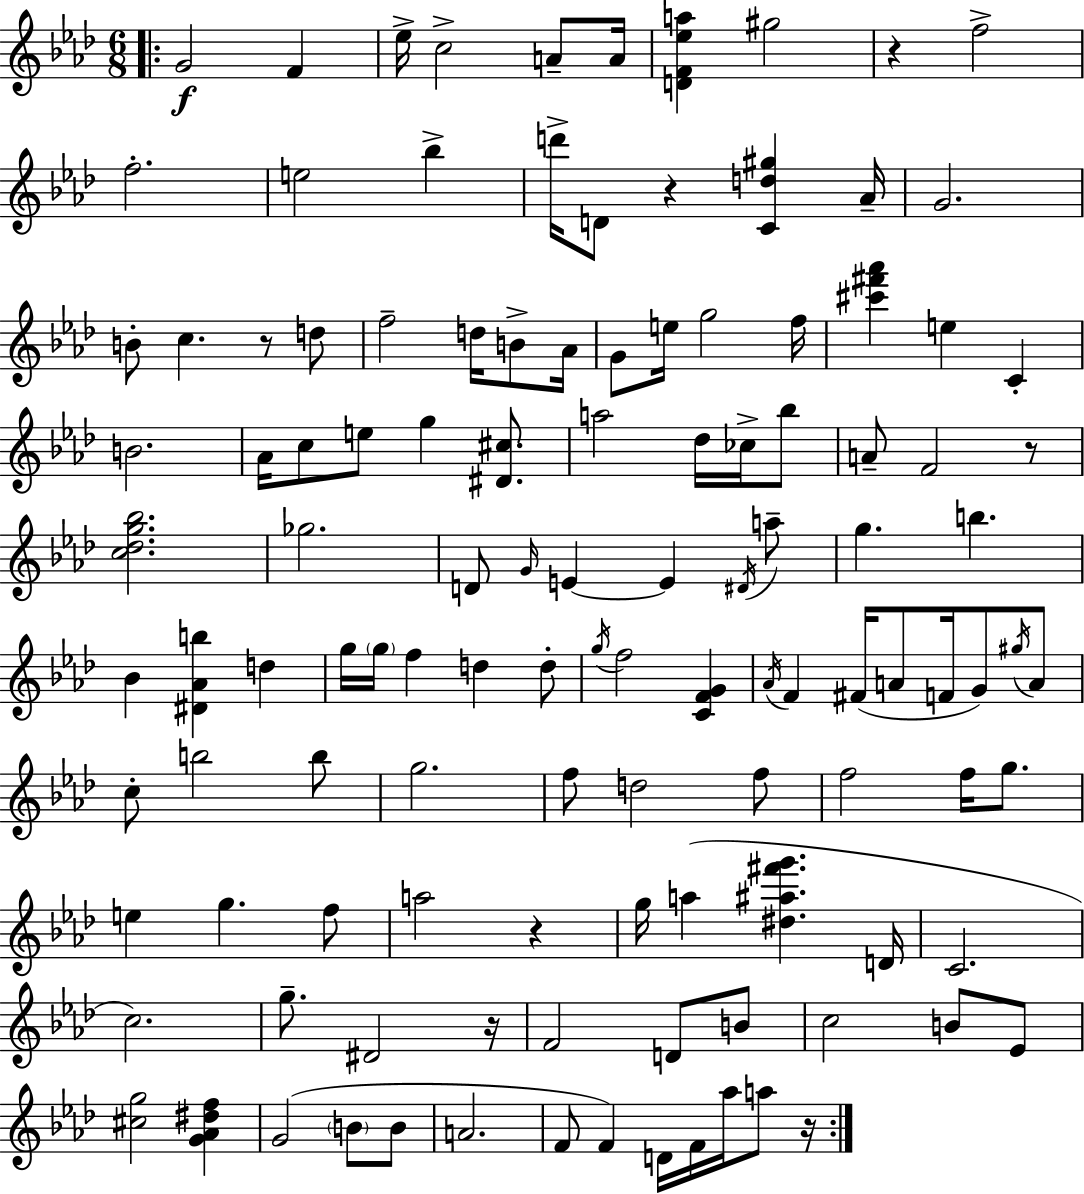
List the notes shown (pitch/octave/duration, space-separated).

G4/h F4/q Eb5/s C5/h A4/e A4/s [D4,F4,Eb5,A5]/q G#5/h R/q F5/h F5/h. E5/h Bb5/q D6/s D4/e R/q [C4,D5,G#5]/q Ab4/s G4/h. B4/e C5/q. R/e D5/e F5/h D5/s B4/e Ab4/s G4/e E5/s G5/h F5/s [C#6,F#6,Ab6]/q E5/q C4/q B4/h. Ab4/s C5/e E5/e G5/q [D#4,C#5]/e. A5/h Db5/s Cb5/s Bb5/e A4/e F4/h R/e [C5,Db5,G5,Bb5]/h. Gb5/h. D4/e {G4/s} E4/q E4/q {D#4/s} A5/e G5/q. B5/q. Bb4/q [D#4,Ab4,B5]/q D5/q G5/s G5/s F5/q D5/q D5/e {G5/s} F5/h [C4,F4,G4]/q {Ab4/s} F4/q F#4/s A4/e F4/s G4/e {G#5/s} A4/e C5/e B5/h B5/e G5/h. F5/e D5/h F5/e F5/h F5/s G5/e. E5/q G5/q. F5/e A5/h R/q G5/s A5/q [D#5,A#5,F#6,G6]/q. D4/s C4/h. C5/h. G5/e. D#4/h R/s F4/h D4/e B4/e C5/h B4/e Eb4/e [C#5,G5]/h [G4,Ab4,D#5,F5]/q G4/h B4/e B4/e A4/h. F4/e F4/q D4/s F4/s Ab5/s A5/e R/s